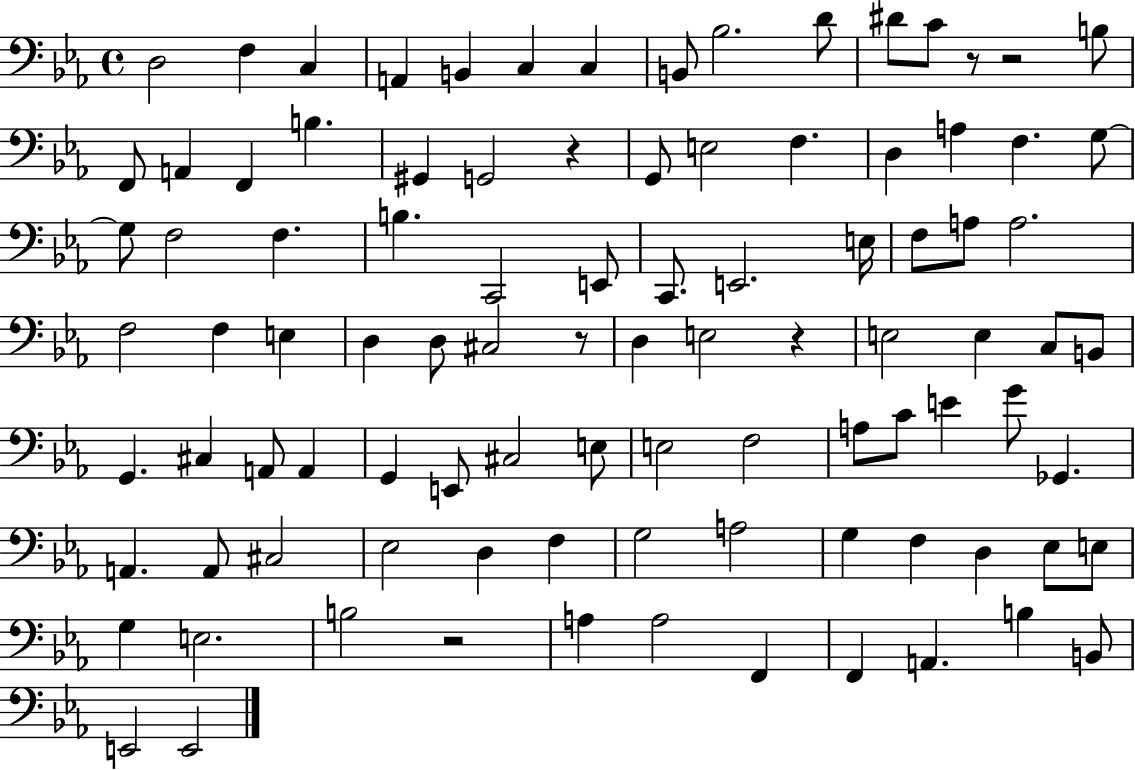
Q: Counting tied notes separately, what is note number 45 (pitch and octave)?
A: D3